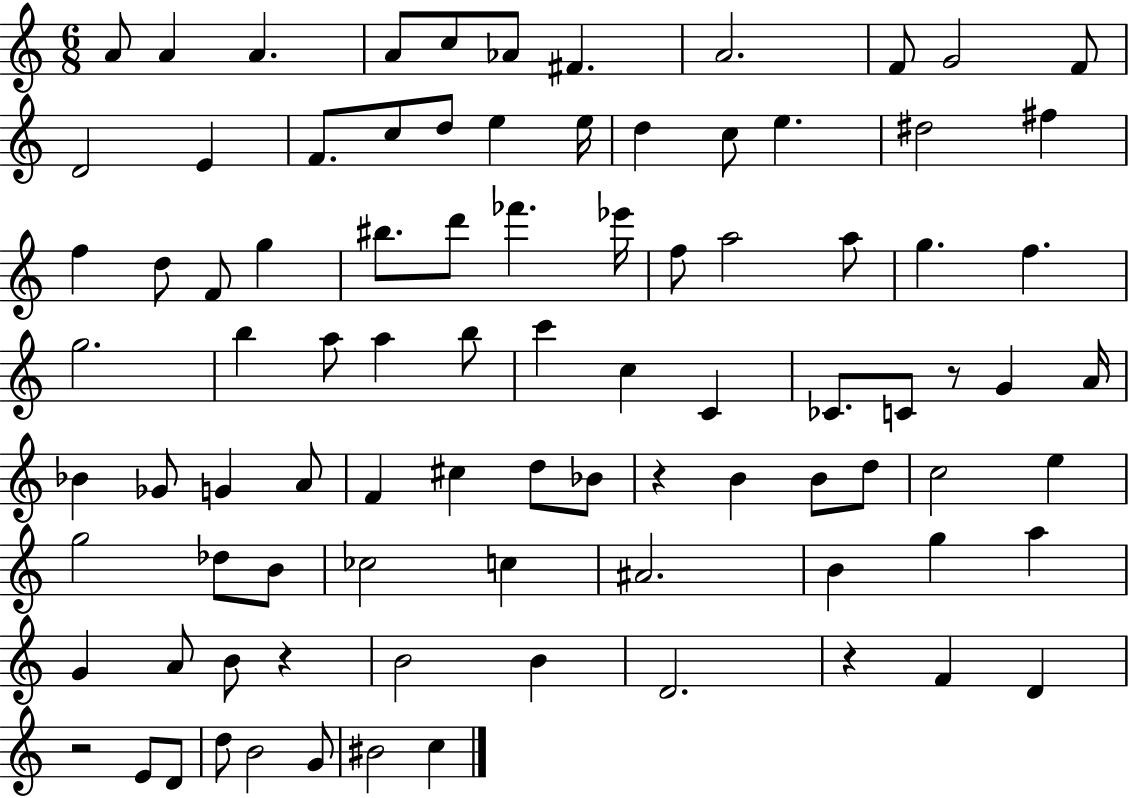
X:1
T:
M:6/8
L:1/8
K:C
A A2 A3 | A c _A ^F3 | A6 | F G4 F |
D4 E2 | F3/2 c d e2 e/2 | d2 c e3 | ^d4 ^f2 |
f2 d F g2 | ^b3/2 d' _f'3 _e'/2 | f a4 a | g3 f3 |
g6 | b2 a a2 b | c'2 c2 C2 | _C3/2 =C z G2 A/2 |
_B2 _G =G2 A | F2 ^c2 d _B | z2 B2 B d | c4 e2 |
g4 _d B | _c4 =c2 | ^A6 | B2 g2 a2 |
G2 A B z2 | B4 B2 | D6 | z2 F2 D2 |
z4 E D | d B4 G | ^B4 c2 |]